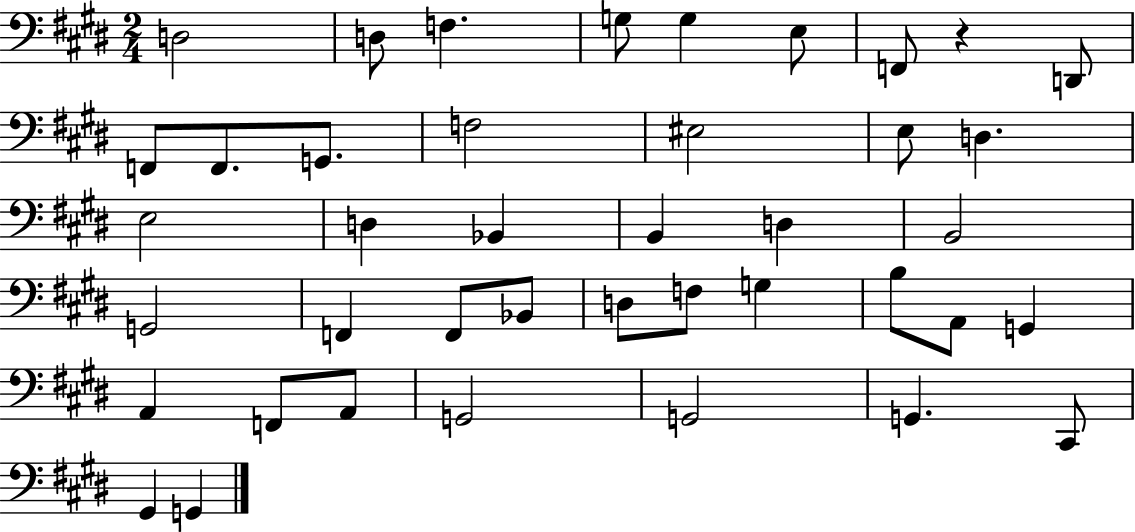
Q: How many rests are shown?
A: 1